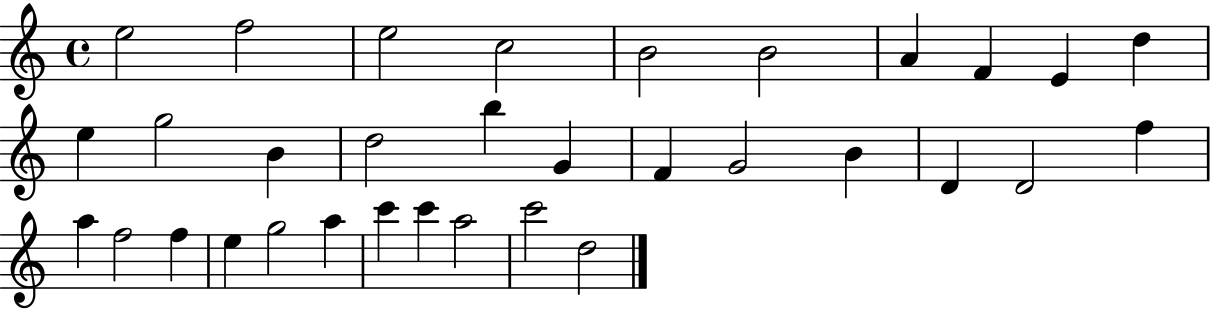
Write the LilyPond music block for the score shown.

{
  \clef treble
  \time 4/4
  \defaultTimeSignature
  \key c \major
  e''2 f''2 | e''2 c''2 | b'2 b'2 | a'4 f'4 e'4 d''4 | \break e''4 g''2 b'4 | d''2 b''4 g'4 | f'4 g'2 b'4 | d'4 d'2 f''4 | \break a''4 f''2 f''4 | e''4 g''2 a''4 | c'''4 c'''4 a''2 | c'''2 d''2 | \break \bar "|."
}